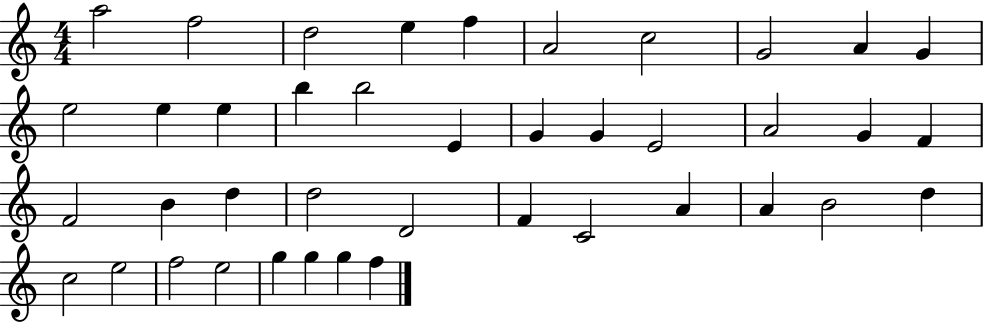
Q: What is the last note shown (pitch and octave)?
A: F5